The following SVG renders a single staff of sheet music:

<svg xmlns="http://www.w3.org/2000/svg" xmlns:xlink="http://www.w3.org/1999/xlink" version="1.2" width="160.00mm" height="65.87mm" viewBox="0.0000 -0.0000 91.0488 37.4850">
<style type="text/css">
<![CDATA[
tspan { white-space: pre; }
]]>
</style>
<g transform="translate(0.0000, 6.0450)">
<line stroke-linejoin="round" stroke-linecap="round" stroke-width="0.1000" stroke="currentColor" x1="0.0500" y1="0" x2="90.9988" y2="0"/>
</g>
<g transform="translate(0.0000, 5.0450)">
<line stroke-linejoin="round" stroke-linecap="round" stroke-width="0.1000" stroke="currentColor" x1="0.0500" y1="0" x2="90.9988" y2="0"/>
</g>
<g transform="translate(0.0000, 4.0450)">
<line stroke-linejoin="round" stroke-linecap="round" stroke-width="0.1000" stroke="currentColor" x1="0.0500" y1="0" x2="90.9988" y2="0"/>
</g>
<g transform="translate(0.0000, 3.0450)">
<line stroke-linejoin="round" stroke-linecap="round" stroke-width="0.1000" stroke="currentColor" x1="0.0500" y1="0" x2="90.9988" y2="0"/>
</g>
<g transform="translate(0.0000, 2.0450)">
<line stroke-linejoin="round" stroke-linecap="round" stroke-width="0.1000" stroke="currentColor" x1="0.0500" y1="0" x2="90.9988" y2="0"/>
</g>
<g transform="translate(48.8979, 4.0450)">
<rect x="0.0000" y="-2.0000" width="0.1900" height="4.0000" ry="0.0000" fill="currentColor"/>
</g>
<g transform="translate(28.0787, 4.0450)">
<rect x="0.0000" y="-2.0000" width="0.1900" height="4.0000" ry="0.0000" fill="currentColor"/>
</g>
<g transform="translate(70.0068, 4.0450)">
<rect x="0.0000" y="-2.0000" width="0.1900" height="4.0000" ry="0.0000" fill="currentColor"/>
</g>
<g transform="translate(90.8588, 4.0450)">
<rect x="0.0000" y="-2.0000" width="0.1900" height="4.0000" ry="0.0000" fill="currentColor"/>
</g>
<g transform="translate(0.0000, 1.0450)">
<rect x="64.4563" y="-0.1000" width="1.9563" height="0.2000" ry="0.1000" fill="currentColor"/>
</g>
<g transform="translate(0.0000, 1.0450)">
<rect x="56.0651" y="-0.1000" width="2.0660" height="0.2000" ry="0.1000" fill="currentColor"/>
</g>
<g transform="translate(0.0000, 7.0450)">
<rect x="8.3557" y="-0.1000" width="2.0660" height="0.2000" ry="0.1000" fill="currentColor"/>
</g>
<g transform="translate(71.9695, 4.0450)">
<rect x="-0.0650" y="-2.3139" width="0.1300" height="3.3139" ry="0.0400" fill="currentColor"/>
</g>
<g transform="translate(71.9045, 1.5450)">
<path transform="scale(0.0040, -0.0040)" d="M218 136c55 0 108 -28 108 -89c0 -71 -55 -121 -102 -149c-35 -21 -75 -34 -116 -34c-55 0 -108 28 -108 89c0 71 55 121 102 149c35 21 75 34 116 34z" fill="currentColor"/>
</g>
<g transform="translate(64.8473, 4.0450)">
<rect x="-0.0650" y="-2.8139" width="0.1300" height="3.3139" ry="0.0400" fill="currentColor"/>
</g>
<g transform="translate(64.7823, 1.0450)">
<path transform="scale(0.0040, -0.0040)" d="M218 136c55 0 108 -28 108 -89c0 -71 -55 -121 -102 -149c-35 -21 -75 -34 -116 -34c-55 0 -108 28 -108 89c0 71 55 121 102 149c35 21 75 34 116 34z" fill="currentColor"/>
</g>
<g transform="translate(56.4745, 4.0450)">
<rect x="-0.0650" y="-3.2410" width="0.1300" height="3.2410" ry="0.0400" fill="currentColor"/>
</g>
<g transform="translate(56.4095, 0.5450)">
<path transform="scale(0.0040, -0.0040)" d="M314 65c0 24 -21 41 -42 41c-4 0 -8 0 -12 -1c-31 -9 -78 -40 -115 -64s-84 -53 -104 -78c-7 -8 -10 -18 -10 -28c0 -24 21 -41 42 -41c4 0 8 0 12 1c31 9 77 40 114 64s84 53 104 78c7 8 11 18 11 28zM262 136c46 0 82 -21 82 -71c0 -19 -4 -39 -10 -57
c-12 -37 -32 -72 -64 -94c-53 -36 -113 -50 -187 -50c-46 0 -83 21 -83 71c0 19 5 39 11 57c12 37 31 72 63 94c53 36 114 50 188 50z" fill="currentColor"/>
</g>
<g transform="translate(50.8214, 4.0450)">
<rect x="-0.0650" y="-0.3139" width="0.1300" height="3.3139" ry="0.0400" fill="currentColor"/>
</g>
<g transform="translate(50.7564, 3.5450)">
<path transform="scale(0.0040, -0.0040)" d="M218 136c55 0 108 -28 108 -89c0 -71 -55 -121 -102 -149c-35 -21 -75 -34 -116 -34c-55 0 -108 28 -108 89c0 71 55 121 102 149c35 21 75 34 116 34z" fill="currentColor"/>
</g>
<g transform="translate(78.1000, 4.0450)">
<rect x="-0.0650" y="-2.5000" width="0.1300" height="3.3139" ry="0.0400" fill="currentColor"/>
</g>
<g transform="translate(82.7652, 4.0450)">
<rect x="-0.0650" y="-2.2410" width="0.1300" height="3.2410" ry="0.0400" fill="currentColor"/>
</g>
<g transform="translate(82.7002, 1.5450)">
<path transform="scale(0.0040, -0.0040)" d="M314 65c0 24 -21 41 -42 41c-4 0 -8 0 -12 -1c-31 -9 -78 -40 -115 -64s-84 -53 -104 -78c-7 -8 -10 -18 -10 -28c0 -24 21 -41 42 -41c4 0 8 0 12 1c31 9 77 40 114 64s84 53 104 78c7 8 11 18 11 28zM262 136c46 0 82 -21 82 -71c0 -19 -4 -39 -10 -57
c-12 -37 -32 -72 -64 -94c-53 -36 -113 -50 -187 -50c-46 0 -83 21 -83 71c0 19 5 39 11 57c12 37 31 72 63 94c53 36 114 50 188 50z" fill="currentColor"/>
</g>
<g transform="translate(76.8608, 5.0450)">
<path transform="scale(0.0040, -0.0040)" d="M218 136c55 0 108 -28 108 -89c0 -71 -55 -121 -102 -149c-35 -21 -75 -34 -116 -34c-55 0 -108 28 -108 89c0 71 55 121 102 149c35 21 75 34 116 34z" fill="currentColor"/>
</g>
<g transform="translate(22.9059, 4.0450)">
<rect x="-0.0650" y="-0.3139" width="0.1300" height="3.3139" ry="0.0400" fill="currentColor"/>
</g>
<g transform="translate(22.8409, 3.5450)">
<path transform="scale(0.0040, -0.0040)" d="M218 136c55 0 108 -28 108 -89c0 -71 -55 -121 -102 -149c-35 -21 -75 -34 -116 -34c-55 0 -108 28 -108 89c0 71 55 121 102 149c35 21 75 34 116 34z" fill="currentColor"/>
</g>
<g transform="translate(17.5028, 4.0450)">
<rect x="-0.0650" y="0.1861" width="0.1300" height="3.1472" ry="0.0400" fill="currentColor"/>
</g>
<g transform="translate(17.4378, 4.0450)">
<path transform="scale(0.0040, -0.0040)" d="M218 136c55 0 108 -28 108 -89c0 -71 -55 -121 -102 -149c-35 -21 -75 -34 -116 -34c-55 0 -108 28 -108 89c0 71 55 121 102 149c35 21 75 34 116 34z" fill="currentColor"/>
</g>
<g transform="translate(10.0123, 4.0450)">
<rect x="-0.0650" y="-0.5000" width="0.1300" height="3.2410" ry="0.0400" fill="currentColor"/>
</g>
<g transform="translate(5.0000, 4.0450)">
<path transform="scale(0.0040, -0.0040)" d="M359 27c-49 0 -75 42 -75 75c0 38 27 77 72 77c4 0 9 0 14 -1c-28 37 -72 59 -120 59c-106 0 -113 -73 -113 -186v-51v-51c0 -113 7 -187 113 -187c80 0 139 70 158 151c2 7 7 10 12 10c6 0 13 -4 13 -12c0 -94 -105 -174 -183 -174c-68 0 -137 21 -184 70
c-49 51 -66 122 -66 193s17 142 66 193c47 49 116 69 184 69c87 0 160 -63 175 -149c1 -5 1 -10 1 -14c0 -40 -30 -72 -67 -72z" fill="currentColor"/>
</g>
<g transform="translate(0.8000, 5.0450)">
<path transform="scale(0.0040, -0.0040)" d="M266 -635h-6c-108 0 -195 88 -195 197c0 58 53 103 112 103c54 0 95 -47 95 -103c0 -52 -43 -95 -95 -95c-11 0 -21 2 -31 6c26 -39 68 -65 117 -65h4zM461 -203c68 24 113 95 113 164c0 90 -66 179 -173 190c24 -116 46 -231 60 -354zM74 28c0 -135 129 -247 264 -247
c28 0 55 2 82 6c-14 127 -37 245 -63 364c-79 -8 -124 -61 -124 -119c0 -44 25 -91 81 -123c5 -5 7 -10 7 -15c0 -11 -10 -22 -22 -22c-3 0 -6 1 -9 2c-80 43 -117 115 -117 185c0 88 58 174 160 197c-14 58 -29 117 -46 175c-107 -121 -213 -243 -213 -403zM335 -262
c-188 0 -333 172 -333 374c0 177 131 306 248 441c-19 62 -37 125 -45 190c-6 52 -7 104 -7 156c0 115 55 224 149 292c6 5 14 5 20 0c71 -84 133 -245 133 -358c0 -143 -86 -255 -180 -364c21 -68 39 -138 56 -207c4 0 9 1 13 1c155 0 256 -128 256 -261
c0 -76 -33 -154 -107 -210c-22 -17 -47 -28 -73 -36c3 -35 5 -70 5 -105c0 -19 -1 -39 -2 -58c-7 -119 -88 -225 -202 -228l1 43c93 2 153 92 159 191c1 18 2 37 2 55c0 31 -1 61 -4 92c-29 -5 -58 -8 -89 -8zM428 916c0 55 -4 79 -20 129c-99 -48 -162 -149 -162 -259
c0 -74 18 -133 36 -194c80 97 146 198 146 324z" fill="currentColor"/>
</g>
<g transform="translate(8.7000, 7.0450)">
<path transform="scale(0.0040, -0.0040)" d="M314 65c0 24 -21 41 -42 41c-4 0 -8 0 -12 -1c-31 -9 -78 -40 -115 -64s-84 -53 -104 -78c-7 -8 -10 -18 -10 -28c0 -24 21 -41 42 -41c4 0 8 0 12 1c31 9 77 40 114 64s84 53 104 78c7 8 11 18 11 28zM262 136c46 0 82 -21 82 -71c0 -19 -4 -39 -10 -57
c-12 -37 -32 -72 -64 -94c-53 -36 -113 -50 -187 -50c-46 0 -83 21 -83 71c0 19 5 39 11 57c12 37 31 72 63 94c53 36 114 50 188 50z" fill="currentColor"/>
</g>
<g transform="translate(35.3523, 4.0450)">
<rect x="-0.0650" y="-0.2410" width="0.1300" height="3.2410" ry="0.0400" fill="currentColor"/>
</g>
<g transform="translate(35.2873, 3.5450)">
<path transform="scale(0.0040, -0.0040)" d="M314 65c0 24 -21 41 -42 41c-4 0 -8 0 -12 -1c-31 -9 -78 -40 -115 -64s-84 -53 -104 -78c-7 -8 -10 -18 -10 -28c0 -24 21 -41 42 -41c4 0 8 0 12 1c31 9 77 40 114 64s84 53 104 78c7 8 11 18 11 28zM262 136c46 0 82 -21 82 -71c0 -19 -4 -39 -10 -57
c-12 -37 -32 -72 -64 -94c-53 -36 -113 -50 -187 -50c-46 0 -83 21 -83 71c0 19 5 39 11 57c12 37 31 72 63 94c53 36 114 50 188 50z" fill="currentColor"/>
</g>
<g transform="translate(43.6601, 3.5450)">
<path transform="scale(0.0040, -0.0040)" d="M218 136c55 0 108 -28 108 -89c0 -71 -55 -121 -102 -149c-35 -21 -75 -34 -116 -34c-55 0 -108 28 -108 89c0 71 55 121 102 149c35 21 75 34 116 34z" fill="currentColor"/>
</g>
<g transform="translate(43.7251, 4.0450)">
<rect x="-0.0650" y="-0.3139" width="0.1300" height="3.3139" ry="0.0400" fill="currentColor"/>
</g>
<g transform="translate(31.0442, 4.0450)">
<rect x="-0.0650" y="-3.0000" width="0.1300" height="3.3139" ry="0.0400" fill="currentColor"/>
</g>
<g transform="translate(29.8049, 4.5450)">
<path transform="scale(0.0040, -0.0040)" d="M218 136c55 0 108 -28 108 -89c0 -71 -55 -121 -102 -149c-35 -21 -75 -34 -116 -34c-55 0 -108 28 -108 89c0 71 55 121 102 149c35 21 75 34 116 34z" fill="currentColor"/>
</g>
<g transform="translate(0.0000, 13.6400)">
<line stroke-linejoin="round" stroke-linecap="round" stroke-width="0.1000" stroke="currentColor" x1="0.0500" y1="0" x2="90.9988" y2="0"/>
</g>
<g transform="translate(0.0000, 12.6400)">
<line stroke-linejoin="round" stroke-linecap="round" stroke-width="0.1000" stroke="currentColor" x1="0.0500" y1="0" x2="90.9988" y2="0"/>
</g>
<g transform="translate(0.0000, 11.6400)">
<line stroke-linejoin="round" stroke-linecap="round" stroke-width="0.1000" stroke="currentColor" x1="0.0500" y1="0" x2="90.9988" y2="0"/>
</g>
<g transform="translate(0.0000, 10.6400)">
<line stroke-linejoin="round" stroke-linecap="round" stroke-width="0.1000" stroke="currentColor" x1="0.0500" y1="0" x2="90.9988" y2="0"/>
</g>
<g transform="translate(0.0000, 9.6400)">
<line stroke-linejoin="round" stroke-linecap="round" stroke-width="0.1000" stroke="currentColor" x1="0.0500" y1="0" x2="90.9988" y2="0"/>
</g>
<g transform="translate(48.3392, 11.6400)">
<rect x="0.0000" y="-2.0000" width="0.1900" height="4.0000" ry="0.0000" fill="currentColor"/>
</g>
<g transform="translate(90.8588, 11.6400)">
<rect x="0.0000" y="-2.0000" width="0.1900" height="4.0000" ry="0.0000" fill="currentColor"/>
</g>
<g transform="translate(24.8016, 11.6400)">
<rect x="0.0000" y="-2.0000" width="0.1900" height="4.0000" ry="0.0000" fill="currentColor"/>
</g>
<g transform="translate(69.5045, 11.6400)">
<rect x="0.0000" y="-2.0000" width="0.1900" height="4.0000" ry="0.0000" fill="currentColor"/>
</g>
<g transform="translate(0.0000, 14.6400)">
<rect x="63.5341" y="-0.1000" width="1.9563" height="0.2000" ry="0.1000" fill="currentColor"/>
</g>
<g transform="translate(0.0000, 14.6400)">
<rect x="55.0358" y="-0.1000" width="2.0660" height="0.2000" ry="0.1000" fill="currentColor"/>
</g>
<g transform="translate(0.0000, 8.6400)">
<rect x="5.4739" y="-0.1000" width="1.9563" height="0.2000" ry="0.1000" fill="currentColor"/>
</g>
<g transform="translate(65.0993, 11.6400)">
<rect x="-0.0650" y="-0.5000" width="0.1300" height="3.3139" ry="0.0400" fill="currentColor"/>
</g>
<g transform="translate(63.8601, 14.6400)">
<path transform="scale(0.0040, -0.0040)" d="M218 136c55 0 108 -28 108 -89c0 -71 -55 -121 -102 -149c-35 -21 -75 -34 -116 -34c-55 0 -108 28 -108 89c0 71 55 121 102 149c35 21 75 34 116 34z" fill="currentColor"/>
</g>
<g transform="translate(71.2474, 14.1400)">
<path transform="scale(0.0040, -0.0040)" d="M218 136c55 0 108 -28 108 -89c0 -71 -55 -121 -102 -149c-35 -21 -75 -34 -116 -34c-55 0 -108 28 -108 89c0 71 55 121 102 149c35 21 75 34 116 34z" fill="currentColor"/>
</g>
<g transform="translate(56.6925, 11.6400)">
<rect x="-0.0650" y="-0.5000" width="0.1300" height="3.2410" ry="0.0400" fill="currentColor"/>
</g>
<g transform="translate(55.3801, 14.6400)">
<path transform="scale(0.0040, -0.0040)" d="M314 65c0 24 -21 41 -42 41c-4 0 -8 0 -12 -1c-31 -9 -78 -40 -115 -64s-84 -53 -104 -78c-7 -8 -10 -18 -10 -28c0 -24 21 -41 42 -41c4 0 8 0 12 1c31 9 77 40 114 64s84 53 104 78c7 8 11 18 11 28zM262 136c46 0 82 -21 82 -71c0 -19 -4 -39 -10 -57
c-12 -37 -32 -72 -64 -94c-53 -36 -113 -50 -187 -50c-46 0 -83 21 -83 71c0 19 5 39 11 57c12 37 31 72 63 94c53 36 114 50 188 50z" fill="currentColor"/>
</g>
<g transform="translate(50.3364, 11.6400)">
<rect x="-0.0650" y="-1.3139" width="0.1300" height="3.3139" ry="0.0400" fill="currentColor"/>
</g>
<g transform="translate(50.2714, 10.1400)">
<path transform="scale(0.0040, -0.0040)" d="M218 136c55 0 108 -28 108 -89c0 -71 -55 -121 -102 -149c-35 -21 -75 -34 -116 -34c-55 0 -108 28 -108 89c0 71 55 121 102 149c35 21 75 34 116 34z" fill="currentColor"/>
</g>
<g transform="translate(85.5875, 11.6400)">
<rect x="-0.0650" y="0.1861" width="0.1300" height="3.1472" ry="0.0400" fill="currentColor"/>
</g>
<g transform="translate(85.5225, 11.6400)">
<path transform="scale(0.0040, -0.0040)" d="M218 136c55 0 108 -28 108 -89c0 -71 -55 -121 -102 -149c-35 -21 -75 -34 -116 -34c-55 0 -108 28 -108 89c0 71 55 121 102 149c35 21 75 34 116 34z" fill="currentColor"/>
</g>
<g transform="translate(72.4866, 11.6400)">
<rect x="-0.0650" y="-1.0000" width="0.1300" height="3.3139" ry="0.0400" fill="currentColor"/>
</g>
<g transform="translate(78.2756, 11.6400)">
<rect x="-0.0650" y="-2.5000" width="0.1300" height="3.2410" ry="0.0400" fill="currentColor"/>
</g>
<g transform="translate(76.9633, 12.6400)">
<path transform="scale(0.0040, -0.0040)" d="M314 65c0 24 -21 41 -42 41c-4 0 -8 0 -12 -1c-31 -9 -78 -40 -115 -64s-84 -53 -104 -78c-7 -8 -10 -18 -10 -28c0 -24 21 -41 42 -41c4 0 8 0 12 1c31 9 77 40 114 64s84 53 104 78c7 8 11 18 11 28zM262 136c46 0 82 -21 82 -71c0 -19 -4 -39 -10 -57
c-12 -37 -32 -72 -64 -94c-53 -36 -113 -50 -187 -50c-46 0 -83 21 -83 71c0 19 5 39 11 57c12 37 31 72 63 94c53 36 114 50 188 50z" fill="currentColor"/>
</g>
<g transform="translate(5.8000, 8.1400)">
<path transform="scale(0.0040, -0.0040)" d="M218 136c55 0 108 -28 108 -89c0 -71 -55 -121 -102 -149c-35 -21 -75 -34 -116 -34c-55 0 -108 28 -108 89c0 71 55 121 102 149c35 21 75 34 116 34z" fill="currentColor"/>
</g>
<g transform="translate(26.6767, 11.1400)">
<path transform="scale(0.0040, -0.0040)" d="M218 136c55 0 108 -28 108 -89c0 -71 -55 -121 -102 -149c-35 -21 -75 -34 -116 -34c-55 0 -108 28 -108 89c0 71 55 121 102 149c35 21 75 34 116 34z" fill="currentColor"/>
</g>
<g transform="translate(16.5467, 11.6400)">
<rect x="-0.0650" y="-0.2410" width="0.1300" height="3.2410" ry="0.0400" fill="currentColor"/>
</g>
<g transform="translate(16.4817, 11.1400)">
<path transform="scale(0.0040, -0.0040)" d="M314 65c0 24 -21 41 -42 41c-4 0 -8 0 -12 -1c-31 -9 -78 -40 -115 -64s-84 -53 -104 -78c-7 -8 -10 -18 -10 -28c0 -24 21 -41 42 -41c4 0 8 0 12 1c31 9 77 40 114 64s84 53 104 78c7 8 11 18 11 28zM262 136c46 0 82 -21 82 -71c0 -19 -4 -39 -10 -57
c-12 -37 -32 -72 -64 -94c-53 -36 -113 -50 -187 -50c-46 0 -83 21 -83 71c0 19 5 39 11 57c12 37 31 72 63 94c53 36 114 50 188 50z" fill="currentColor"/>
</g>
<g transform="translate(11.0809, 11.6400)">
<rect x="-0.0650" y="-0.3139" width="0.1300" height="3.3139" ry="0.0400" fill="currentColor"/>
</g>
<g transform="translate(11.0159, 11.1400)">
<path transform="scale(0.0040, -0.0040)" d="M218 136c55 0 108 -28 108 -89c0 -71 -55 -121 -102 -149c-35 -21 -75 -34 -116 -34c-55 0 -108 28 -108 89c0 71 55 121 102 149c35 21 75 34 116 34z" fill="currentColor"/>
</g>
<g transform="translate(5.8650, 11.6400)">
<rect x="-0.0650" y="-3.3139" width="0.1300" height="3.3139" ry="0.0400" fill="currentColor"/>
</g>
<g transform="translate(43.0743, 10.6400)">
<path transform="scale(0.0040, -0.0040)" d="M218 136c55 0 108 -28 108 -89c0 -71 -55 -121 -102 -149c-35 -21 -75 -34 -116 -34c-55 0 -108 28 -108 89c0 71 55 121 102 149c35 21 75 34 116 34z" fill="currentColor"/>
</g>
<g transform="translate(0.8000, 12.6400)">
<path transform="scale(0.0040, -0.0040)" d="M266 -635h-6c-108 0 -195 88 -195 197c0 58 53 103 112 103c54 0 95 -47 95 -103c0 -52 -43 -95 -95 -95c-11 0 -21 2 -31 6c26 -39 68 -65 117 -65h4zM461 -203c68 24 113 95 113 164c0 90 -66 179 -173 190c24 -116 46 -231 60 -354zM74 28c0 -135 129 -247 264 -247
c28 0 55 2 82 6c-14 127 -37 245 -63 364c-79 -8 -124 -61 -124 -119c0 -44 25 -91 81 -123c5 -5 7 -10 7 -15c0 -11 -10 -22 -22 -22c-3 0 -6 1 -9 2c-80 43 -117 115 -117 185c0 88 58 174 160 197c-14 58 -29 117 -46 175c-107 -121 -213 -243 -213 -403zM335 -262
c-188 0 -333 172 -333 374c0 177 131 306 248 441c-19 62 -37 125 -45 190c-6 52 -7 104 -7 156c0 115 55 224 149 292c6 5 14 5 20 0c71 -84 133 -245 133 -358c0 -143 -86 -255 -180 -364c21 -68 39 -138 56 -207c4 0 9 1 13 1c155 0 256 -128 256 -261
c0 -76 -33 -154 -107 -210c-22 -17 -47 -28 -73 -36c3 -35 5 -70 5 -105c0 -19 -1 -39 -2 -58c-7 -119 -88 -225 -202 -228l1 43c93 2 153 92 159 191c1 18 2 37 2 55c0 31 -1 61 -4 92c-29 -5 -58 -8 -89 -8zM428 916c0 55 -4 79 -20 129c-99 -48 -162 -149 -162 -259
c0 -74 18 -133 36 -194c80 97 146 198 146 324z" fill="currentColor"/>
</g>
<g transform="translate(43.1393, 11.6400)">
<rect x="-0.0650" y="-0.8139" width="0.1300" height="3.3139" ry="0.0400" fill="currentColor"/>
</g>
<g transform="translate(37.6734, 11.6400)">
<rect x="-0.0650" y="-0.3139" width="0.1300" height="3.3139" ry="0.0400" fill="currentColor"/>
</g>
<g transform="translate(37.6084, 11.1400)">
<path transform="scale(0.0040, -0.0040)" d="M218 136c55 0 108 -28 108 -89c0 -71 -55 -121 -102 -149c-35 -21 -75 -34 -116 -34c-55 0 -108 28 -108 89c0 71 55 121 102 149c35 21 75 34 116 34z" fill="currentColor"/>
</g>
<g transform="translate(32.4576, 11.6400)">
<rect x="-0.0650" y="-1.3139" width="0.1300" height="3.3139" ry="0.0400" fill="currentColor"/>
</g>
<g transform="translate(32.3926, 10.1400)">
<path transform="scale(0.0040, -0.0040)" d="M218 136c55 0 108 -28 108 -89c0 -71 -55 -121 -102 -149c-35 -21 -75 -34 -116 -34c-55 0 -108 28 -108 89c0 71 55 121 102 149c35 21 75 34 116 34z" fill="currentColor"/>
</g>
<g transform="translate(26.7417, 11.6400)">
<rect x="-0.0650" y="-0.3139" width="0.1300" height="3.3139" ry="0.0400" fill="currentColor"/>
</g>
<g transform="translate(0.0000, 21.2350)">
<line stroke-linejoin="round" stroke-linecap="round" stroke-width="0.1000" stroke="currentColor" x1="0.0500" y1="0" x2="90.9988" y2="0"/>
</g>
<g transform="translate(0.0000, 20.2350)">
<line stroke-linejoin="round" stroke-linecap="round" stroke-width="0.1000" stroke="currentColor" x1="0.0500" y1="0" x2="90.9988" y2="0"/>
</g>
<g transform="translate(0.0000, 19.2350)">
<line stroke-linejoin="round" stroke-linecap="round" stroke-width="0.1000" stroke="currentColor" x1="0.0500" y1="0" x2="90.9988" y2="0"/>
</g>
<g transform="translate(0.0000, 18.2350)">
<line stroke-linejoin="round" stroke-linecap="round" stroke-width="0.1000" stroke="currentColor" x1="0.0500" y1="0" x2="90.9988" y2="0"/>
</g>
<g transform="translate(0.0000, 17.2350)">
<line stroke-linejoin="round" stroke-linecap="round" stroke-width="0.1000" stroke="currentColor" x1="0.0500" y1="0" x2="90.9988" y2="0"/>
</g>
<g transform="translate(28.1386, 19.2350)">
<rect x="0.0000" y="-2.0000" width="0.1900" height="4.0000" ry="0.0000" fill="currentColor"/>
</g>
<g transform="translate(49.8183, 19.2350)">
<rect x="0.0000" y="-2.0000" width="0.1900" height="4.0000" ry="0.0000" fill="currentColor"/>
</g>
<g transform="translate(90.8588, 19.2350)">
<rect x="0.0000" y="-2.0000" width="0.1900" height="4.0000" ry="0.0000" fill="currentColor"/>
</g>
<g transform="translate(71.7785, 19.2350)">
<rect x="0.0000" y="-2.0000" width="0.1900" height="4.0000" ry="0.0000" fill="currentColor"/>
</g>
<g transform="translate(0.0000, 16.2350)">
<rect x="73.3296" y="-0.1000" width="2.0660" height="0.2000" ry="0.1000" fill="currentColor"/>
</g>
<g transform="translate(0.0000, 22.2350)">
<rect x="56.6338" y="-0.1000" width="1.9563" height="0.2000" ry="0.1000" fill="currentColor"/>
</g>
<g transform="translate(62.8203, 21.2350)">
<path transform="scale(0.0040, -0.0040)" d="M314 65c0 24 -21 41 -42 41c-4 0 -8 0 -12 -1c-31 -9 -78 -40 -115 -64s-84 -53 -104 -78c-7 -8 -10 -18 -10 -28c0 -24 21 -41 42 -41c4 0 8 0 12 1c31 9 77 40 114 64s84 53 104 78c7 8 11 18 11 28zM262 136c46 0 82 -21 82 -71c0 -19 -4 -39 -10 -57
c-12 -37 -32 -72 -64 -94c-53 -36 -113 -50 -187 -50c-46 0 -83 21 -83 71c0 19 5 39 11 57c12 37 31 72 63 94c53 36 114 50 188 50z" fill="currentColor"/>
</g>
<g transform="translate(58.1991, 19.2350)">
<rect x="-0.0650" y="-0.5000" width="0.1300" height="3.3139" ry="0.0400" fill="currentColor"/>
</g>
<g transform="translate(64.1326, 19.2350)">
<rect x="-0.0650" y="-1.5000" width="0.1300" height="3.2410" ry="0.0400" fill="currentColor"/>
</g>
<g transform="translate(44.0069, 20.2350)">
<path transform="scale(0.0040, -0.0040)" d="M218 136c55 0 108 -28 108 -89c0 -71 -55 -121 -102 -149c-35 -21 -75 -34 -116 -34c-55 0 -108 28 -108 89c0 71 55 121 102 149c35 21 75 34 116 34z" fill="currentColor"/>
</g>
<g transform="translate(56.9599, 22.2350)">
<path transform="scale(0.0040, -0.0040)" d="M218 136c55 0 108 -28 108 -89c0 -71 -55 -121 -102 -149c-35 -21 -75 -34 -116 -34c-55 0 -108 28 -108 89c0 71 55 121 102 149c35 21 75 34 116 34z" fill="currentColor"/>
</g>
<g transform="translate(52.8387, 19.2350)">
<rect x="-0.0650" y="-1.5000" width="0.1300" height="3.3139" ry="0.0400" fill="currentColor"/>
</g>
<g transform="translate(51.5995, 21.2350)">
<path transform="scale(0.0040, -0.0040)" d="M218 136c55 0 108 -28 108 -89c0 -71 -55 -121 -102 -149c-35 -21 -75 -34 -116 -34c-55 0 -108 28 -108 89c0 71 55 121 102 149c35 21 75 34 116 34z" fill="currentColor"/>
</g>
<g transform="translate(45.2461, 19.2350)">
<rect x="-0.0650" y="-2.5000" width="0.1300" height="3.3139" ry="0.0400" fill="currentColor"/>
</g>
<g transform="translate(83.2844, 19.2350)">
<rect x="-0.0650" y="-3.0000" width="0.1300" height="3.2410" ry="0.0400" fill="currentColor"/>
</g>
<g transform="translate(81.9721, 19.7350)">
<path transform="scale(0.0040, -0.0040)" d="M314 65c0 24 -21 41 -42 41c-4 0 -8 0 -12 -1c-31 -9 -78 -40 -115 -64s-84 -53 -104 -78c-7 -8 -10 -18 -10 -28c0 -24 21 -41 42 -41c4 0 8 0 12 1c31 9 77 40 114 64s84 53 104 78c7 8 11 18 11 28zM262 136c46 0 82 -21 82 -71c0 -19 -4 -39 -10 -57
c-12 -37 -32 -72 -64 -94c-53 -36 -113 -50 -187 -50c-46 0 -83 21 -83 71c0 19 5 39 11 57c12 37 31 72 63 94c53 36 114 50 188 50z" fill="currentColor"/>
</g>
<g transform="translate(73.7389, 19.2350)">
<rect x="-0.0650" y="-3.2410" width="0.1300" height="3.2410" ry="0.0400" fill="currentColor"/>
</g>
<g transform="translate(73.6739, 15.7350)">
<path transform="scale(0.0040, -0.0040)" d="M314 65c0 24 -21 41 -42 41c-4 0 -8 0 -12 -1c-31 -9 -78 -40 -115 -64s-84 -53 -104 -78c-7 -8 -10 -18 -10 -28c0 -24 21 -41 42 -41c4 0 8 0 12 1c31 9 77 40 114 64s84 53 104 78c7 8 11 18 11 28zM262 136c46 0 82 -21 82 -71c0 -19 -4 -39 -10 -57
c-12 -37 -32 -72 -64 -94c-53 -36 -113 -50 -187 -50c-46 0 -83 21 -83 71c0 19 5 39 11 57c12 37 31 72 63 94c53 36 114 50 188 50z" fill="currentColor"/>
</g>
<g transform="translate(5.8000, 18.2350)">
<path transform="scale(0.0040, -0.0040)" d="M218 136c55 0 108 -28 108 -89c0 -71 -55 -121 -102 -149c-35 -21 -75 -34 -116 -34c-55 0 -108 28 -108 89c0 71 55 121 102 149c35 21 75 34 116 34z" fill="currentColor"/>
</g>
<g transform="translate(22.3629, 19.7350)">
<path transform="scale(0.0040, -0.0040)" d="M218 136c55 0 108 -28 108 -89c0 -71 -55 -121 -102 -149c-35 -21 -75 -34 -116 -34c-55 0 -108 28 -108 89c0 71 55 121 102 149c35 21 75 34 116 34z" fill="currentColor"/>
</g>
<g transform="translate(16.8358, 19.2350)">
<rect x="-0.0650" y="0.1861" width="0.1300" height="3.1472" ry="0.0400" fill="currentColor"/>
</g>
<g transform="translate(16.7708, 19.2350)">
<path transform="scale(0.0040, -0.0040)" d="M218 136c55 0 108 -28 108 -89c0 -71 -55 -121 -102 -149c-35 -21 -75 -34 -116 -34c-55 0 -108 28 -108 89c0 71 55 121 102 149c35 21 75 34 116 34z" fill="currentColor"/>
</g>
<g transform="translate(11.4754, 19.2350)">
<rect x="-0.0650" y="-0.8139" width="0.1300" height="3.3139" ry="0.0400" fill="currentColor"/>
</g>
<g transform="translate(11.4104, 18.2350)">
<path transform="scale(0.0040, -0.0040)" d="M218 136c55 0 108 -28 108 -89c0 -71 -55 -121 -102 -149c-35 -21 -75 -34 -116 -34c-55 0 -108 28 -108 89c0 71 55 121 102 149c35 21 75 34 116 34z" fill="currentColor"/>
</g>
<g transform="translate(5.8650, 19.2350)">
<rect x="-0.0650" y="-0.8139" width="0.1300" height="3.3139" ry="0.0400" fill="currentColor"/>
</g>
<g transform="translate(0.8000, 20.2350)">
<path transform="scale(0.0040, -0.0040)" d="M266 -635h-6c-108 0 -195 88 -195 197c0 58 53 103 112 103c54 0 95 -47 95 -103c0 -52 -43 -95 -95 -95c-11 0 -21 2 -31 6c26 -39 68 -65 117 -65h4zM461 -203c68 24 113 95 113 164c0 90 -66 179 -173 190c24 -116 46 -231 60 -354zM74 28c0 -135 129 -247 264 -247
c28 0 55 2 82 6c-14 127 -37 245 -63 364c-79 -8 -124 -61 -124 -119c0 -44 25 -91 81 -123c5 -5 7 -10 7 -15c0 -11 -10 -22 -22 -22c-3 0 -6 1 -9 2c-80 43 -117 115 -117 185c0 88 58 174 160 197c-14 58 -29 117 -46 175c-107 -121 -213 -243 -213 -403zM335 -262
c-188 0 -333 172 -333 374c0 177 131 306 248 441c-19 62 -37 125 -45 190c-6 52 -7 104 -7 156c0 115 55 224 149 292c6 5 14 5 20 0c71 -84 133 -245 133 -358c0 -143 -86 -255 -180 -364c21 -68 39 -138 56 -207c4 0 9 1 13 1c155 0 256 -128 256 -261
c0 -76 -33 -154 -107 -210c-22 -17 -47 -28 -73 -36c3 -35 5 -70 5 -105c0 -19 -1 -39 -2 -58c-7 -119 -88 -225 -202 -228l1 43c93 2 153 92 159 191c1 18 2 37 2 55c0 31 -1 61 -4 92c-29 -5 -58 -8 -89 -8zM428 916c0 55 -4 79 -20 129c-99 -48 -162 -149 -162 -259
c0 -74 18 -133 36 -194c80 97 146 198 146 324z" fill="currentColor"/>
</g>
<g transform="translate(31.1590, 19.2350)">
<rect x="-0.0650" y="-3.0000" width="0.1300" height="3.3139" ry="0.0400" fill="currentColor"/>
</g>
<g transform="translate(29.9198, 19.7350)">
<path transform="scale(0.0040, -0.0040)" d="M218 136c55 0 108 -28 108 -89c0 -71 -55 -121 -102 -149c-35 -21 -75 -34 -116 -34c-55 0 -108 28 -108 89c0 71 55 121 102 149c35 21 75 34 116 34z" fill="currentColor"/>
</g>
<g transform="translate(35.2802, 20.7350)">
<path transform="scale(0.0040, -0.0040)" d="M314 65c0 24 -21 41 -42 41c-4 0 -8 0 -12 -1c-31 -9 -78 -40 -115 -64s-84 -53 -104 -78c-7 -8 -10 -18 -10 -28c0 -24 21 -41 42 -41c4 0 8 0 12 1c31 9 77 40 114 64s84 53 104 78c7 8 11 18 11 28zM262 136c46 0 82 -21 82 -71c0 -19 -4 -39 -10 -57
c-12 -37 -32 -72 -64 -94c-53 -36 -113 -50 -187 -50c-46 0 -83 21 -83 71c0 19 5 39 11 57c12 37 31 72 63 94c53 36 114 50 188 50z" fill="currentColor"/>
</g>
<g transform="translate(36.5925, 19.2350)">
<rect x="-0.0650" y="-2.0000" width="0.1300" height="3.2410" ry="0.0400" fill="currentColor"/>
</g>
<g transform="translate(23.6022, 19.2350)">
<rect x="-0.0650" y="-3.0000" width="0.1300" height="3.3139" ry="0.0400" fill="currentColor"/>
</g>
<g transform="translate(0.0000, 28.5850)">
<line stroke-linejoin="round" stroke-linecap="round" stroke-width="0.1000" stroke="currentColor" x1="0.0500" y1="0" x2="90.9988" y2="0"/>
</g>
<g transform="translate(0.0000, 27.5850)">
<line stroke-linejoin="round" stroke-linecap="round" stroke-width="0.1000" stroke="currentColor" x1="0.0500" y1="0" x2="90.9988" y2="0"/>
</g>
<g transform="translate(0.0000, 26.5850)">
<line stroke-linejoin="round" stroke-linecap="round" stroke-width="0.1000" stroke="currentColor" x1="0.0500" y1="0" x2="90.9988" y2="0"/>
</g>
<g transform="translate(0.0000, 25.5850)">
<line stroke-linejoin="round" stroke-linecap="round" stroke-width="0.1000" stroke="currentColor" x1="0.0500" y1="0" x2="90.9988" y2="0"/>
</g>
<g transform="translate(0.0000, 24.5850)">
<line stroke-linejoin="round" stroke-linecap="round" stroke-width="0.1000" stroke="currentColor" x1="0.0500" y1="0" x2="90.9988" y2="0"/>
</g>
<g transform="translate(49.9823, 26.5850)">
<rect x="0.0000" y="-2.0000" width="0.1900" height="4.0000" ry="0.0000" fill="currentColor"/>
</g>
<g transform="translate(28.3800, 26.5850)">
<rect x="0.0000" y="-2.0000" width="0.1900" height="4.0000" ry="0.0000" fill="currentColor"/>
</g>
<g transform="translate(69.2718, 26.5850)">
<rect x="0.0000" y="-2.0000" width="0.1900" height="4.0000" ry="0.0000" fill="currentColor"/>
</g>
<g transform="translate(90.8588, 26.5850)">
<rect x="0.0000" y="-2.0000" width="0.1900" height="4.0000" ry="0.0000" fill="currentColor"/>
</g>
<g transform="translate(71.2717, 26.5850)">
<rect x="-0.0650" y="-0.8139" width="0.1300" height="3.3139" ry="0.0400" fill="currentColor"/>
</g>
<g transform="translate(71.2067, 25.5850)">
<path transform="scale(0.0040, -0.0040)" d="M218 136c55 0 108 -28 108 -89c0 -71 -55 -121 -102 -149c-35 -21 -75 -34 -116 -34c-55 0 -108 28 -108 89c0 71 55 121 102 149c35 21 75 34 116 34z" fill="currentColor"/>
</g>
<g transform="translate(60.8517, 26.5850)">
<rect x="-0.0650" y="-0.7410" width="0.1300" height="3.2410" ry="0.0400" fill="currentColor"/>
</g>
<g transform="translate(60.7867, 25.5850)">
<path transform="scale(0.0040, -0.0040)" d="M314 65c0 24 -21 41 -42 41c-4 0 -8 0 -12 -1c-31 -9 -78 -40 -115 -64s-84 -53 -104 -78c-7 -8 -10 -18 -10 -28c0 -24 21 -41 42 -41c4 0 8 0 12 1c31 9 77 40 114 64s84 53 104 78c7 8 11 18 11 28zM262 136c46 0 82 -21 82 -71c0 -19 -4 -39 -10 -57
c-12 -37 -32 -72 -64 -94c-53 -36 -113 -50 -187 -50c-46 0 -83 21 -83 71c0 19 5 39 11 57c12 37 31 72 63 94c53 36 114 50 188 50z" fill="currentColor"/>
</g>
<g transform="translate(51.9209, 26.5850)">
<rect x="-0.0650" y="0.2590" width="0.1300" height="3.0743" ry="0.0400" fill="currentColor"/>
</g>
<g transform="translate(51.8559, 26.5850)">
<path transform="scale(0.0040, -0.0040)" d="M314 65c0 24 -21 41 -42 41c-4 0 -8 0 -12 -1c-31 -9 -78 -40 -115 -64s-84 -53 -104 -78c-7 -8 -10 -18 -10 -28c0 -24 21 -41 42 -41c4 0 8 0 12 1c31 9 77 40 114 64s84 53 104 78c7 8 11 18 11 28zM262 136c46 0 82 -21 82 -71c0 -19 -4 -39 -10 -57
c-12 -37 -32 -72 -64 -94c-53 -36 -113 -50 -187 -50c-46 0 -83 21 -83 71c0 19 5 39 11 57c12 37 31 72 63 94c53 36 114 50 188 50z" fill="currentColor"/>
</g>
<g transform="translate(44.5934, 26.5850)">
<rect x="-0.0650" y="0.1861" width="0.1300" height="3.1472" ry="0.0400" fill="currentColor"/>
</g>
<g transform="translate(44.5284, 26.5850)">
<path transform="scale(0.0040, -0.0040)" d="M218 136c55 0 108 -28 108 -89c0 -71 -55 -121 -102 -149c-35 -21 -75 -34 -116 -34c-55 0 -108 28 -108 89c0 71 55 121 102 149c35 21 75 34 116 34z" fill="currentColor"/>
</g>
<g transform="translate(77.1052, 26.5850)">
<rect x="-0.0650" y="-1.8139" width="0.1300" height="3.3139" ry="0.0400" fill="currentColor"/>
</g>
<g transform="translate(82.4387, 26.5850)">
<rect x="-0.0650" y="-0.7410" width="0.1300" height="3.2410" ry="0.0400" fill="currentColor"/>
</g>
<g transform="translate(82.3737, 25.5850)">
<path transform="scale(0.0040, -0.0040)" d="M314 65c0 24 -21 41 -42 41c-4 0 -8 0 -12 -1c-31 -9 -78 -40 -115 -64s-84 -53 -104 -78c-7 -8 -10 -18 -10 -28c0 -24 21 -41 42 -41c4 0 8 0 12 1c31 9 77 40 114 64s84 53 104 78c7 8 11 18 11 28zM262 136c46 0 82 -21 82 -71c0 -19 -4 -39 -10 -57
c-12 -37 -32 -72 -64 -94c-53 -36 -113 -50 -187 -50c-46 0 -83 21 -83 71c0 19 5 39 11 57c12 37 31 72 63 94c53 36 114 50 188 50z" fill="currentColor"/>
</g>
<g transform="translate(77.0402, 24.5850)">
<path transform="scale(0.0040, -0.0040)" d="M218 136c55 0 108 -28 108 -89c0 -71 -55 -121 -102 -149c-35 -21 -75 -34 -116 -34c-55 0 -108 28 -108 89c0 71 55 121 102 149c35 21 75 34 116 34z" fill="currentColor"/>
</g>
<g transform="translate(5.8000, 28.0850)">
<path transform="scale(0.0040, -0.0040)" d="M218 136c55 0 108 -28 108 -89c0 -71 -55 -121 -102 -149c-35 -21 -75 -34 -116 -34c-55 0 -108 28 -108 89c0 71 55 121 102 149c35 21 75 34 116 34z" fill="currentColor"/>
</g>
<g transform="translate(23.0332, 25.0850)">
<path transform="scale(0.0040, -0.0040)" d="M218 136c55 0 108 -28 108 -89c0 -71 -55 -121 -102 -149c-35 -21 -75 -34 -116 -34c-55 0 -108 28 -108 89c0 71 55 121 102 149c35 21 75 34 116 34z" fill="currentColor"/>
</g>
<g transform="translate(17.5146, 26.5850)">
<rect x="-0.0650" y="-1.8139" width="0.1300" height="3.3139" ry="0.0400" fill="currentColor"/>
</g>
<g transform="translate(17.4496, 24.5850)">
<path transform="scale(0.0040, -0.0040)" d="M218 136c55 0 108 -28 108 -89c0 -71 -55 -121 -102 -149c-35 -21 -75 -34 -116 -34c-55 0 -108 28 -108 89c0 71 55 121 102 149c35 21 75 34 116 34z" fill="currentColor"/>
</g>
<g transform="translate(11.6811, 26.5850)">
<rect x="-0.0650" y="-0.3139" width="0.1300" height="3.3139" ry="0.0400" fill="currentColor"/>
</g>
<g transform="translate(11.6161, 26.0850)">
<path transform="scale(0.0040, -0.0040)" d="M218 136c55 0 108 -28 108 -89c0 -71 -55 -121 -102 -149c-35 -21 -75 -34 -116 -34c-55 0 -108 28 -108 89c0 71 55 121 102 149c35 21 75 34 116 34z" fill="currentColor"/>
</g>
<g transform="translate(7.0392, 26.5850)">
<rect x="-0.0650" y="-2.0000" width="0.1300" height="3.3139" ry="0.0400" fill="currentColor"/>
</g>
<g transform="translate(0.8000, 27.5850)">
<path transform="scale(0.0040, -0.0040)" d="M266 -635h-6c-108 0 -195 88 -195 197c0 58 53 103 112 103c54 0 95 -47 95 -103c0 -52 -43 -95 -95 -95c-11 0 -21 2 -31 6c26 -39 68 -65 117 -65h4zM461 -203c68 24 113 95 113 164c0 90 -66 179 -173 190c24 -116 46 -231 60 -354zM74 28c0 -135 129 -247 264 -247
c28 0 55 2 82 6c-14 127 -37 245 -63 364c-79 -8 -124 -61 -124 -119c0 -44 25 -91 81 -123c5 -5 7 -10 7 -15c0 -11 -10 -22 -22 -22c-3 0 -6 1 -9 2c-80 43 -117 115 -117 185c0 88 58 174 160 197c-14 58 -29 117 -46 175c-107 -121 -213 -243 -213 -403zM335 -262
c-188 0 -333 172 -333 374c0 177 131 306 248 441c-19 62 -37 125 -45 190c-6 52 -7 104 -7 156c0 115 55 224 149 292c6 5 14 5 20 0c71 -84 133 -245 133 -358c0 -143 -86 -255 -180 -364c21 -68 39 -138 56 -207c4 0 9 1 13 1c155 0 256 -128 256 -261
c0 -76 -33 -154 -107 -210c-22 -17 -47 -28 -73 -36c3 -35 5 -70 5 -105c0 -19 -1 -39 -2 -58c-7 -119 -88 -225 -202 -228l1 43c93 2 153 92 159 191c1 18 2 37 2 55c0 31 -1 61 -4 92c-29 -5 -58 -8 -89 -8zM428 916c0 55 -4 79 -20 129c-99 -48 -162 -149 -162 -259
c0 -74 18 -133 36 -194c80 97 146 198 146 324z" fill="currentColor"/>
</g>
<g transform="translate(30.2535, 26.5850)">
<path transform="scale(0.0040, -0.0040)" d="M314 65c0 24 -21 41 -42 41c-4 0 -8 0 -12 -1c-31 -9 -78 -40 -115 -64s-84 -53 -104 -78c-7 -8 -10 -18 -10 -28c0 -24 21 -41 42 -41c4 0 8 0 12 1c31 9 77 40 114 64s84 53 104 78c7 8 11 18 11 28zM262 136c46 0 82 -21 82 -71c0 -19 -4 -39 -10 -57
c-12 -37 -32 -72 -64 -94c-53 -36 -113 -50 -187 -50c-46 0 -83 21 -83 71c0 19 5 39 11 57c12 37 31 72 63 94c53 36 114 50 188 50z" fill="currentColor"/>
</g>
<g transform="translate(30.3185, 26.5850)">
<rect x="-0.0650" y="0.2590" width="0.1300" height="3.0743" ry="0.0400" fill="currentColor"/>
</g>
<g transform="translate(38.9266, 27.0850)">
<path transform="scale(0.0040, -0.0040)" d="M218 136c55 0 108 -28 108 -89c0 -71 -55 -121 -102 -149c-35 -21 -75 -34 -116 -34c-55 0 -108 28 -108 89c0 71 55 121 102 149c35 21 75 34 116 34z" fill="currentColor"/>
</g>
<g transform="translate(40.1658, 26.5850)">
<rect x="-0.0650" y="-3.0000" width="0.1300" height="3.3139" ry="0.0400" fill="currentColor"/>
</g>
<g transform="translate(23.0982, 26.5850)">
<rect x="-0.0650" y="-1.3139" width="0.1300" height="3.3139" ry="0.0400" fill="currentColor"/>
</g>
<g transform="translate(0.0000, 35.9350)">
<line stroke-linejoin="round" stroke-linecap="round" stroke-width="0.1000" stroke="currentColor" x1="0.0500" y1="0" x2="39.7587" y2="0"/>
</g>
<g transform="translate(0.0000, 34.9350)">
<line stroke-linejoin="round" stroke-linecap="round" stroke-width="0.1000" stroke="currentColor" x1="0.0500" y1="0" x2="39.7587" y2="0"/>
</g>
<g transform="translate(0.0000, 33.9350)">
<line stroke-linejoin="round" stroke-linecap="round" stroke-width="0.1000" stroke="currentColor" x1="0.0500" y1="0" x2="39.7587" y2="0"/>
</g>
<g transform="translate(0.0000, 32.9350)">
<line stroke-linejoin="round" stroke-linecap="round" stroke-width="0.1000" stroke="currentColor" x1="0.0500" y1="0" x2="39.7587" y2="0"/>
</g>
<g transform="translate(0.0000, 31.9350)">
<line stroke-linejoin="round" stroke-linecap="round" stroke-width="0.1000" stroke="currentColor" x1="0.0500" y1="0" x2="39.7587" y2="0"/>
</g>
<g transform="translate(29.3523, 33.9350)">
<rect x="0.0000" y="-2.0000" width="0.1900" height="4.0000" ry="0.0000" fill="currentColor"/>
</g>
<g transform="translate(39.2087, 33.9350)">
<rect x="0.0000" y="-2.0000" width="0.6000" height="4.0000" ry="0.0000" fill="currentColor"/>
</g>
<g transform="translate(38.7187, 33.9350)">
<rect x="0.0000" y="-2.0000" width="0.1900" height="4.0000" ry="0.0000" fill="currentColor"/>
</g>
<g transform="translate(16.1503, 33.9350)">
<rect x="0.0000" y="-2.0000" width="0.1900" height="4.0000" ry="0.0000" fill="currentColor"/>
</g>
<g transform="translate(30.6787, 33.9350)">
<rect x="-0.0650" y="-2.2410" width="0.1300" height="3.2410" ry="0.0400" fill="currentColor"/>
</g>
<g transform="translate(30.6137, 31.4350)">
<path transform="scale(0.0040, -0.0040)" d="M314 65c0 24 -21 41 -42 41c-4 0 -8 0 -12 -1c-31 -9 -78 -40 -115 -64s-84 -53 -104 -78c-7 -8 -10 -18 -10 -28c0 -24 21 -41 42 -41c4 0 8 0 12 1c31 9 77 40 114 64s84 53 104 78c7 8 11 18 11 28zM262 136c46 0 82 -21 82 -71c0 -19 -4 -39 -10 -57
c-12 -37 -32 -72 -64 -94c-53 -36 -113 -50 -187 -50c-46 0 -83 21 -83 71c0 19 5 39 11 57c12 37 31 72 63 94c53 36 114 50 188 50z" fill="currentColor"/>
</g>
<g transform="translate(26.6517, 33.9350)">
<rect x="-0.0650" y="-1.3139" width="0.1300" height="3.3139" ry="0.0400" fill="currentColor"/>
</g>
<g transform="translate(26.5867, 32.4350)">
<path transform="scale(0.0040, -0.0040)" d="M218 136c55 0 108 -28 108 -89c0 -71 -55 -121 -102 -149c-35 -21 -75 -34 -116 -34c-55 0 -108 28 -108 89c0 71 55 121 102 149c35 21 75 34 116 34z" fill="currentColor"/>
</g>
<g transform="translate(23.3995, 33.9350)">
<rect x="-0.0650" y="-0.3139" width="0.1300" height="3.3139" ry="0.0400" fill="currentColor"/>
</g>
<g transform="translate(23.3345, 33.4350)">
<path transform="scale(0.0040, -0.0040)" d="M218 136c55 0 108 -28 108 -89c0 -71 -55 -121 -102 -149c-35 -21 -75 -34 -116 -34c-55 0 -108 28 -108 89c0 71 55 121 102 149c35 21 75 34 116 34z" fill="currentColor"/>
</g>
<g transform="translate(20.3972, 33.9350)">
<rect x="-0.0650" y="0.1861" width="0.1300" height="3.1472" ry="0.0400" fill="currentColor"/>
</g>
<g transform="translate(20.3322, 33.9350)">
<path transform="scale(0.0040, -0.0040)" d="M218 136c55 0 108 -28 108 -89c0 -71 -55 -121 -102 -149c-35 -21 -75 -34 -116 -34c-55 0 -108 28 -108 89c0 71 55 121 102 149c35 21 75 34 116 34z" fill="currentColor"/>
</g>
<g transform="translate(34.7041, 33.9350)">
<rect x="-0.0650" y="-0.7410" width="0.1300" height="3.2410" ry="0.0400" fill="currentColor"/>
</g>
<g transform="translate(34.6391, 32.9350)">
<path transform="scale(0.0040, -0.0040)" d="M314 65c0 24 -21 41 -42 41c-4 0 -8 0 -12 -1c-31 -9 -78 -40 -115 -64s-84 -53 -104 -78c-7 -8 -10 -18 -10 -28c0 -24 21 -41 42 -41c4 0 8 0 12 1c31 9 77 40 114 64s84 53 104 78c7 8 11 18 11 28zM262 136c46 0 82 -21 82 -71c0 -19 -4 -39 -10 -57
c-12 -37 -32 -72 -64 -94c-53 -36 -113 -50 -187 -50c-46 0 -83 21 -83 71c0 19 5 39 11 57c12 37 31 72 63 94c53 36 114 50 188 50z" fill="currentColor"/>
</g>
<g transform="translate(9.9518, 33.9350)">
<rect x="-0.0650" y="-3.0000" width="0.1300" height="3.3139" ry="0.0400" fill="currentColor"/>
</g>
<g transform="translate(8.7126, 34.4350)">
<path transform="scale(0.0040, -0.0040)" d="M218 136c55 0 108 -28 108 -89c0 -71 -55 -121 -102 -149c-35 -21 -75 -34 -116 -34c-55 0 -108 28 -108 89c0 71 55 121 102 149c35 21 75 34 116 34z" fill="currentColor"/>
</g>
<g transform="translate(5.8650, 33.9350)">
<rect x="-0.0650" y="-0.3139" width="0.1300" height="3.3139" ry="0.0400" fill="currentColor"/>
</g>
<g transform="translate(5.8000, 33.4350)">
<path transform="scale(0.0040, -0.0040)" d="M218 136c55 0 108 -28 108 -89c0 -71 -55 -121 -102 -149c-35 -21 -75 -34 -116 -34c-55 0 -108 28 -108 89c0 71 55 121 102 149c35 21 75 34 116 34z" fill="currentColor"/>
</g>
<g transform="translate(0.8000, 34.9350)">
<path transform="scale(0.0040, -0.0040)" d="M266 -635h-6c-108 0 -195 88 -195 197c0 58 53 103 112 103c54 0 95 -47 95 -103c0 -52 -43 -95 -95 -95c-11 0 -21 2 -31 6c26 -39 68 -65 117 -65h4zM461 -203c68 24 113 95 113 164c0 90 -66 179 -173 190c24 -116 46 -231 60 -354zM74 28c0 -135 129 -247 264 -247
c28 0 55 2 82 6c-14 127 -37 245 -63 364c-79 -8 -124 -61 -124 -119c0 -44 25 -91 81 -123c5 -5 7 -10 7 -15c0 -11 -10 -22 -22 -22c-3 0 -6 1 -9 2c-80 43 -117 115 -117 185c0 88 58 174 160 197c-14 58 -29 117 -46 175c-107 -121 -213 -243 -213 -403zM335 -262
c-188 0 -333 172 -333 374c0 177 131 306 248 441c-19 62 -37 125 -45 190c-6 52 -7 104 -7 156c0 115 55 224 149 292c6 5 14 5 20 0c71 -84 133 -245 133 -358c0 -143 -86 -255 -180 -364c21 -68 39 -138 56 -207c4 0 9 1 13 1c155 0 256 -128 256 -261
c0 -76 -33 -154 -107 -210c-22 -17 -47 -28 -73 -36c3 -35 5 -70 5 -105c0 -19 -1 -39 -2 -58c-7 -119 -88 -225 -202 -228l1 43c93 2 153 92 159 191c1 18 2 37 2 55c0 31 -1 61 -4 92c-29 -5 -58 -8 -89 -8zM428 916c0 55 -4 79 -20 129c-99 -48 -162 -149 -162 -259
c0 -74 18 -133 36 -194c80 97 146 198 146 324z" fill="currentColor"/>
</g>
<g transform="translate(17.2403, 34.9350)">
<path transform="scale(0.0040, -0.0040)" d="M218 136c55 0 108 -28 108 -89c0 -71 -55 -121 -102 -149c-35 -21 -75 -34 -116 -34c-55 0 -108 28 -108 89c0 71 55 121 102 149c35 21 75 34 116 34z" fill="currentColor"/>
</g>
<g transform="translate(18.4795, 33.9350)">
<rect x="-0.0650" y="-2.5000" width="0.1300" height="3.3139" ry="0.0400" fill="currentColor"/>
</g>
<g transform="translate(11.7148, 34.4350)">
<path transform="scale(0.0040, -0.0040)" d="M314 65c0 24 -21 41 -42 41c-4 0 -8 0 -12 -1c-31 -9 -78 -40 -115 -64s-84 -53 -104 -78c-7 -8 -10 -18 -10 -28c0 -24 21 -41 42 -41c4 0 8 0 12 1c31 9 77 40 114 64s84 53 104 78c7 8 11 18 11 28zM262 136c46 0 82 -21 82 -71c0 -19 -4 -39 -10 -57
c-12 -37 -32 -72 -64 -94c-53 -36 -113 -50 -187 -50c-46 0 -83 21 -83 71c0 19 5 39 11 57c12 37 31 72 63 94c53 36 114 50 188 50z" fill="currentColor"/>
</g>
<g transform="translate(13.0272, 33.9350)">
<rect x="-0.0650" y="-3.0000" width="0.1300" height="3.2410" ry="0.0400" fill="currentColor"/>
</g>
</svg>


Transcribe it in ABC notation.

X:1
T:
M:C
L:1/8
K:C
C4 B2 c2 | A2 c4 c2 | c2 b4 a2 | g2 G2 g4 |
b2 c2 c4 | c2 e2 c2 d2 | e2 C4 C2 | D2 G4 B2 |
d2 d2 B2 A2 | A2 F4 G2 | E2 C2 E4 | b4 A4 |
F2 c2 f2 e2 | B4 A2 B2 | B4 d4 | d2 f2 d4 |
c2 A2 A4 | G2 B2 c2 e2 | g4 d4 |]